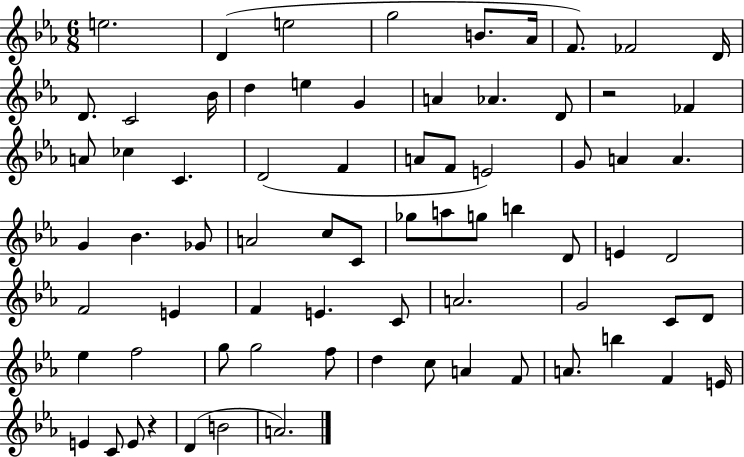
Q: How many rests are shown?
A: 2